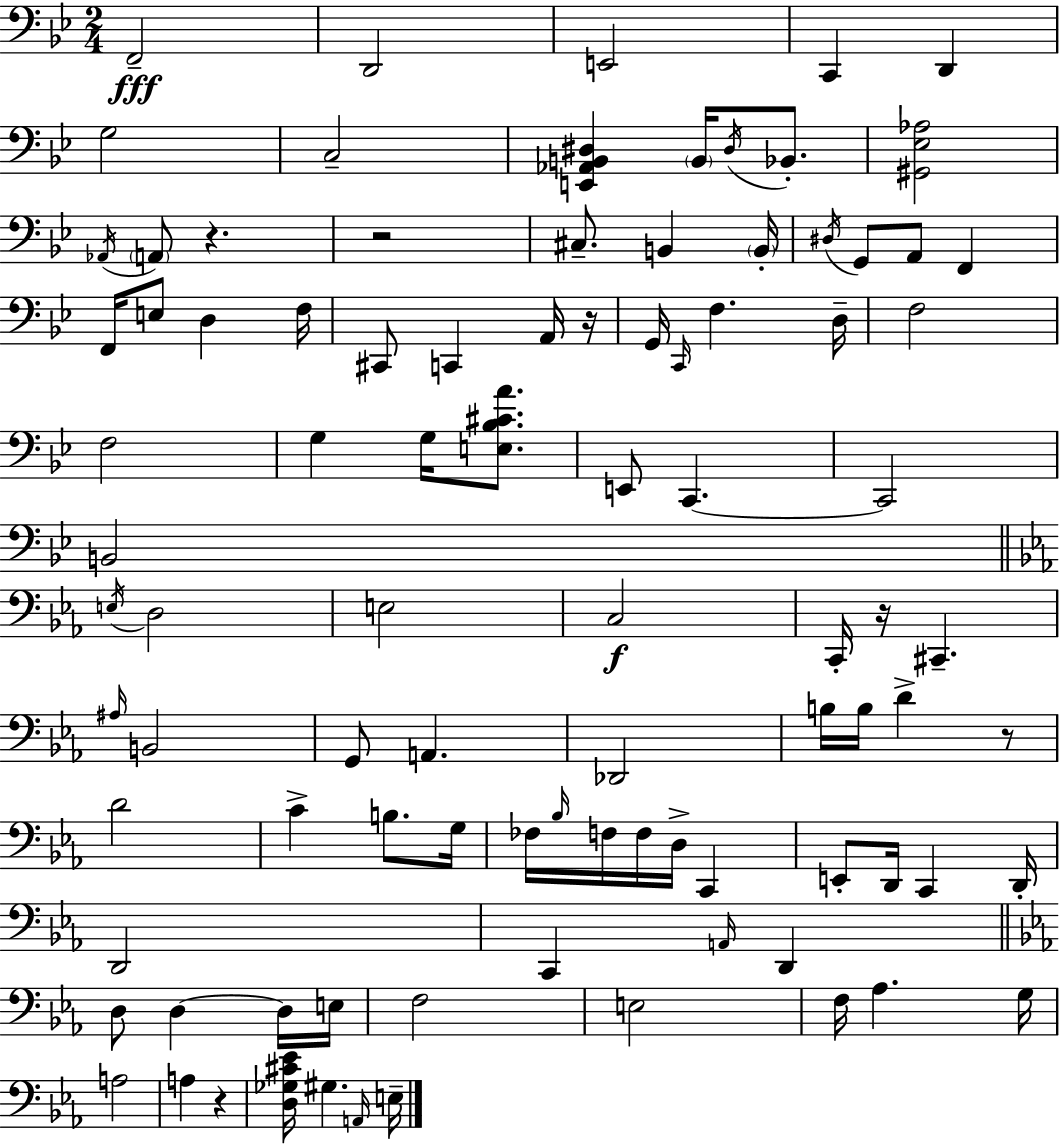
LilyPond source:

{
  \clef bass
  \numericTimeSignature
  \time 2/4
  \key bes \major
  f,2--\fff | d,2 | e,2 | c,4 d,4 | \break g2 | c2-- | <e, aes, b, dis>4 \parenthesize b,16 \acciaccatura { dis16 } bes,8.-. | <gis, ees aes>2 | \break \acciaccatura { aes,16 } \parenthesize a,8 r4. | r2 | cis8.-- b,4 \parenthesize b,16-. | \acciaccatura { dis16 } g,8 a,8 f,4 | \break f,16 e8 d4 f16 | cis,8 c,4 a,16 r16 | g,16 \grace { c,16 } f4. d16-- | f2 | \break f2 | g4 g16 <e bes cis' a'>8. | e,8 c,4.~ | c,2 | \break b,2 | \bar "||" \break \key ees \major \acciaccatura { e16 } d2 | e2 | c2\f | c,16-. r16 cis,4.-- | \break \grace { ais16 } b,2 | g,8 a,4. | des,2 | b16 b16 d'4-> r8 | \break d'2 | c'4-> b8. g16 | fes16 \grace { bes16 } f16 f16 d16-> c,4 | e,8-. d,16 c,4 d,16-. | \break d,2 | c,4 \grace { a,16 } d,4 | \bar "||" \break \key ees \major d8 d4~ d16 e16 | f2 | e2 | f16 aes4. g16 | \break a2 | a4 r4 | <d ges cis' ees'>16 gis4. \grace { a,16 } e16-- | \bar "|."
}